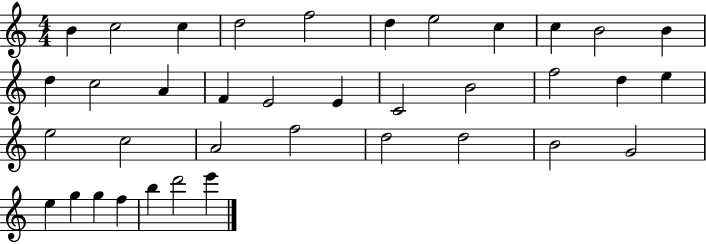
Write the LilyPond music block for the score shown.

{
  \clef treble
  \numericTimeSignature
  \time 4/4
  \key c \major
  b'4 c''2 c''4 | d''2 f''2 | d''4 e''2 c''4 | c''4 b'2 b'4 | \break d''4 c''2 a'4 | f'4 e'2 e'4 | c'2 b'2 | f''2 d''4 e''4 | \break e''2 c''2 | a'2 f''2 | d''2 d''2 | b'2 g'2 | \break e''4 g''4 g''4 f''4 | b''4 d'''2 e'''4 | \bar "|."
}